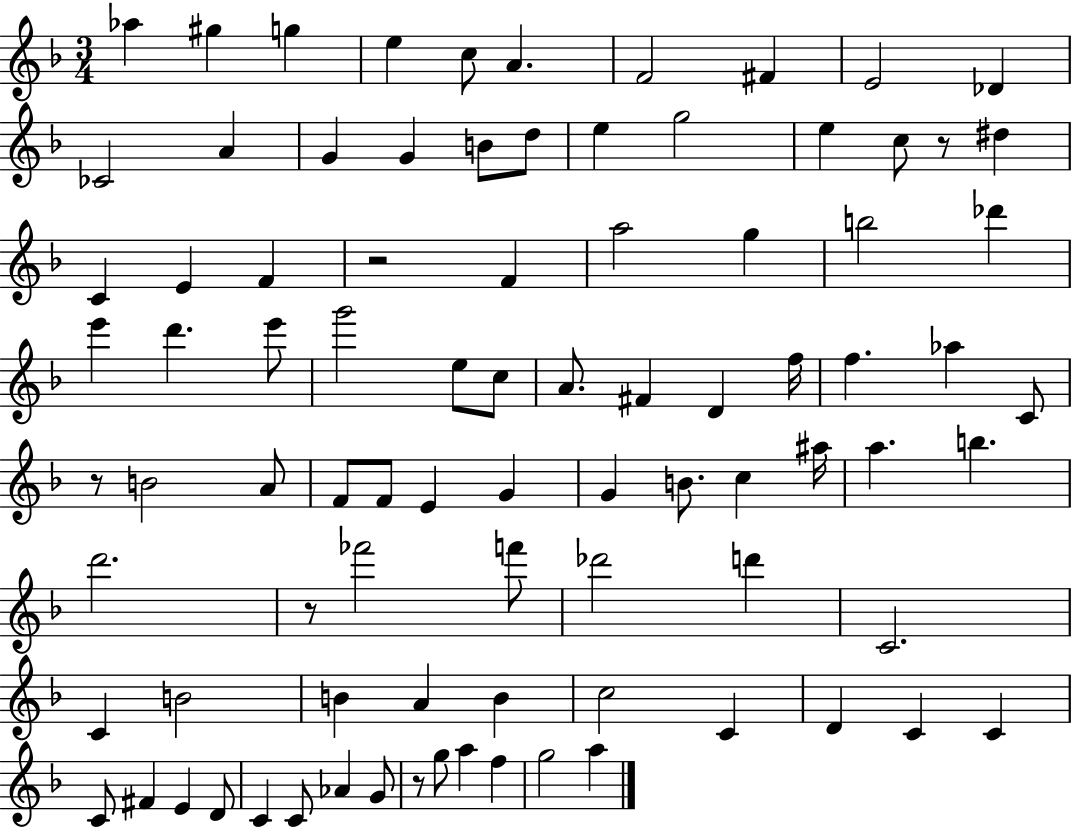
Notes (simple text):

Ab5/q G#5/q G5/q E5/q C5/e A4/q. F4/h F#4/q E4/h Db4/q Cb4/h A4/q G4/q G4/q B4/e D5/e E5/q G5/h E5/q C5/e R/e D#5/q C4/q E4/q F4/q R/h F4/q A5/h G5/q B5/h Db6/q E6/q D6/q. E6/e G6/h E5/e C5/e A4/e. F#4/q D4/q F5/s F5/q. Ab5/q C4/e R/e B4/h A4/e F4/e F4/e E4/q G4/q G4/q B4/e. C5/q A#5/s A5/q. B5/q. D6/h. R/e Fb6/h F6/e Db6/h D6/q C4/h. C4/q B4/h B4/q A4/q B4/q C5/h C4/q D4/q C4/q C4/q C4/e F#4/q E4/q D4/e C4/q C4/e Ab4/q G4/e R/e G5/e A5/q F5/q G5/h A5/q